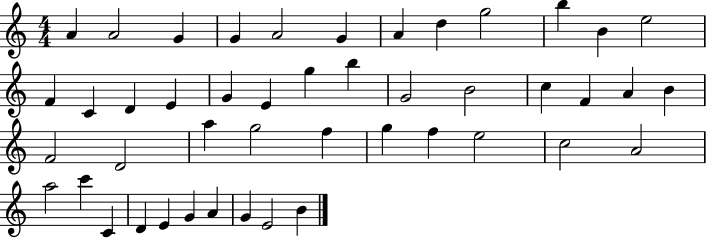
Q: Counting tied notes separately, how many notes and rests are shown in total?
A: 46